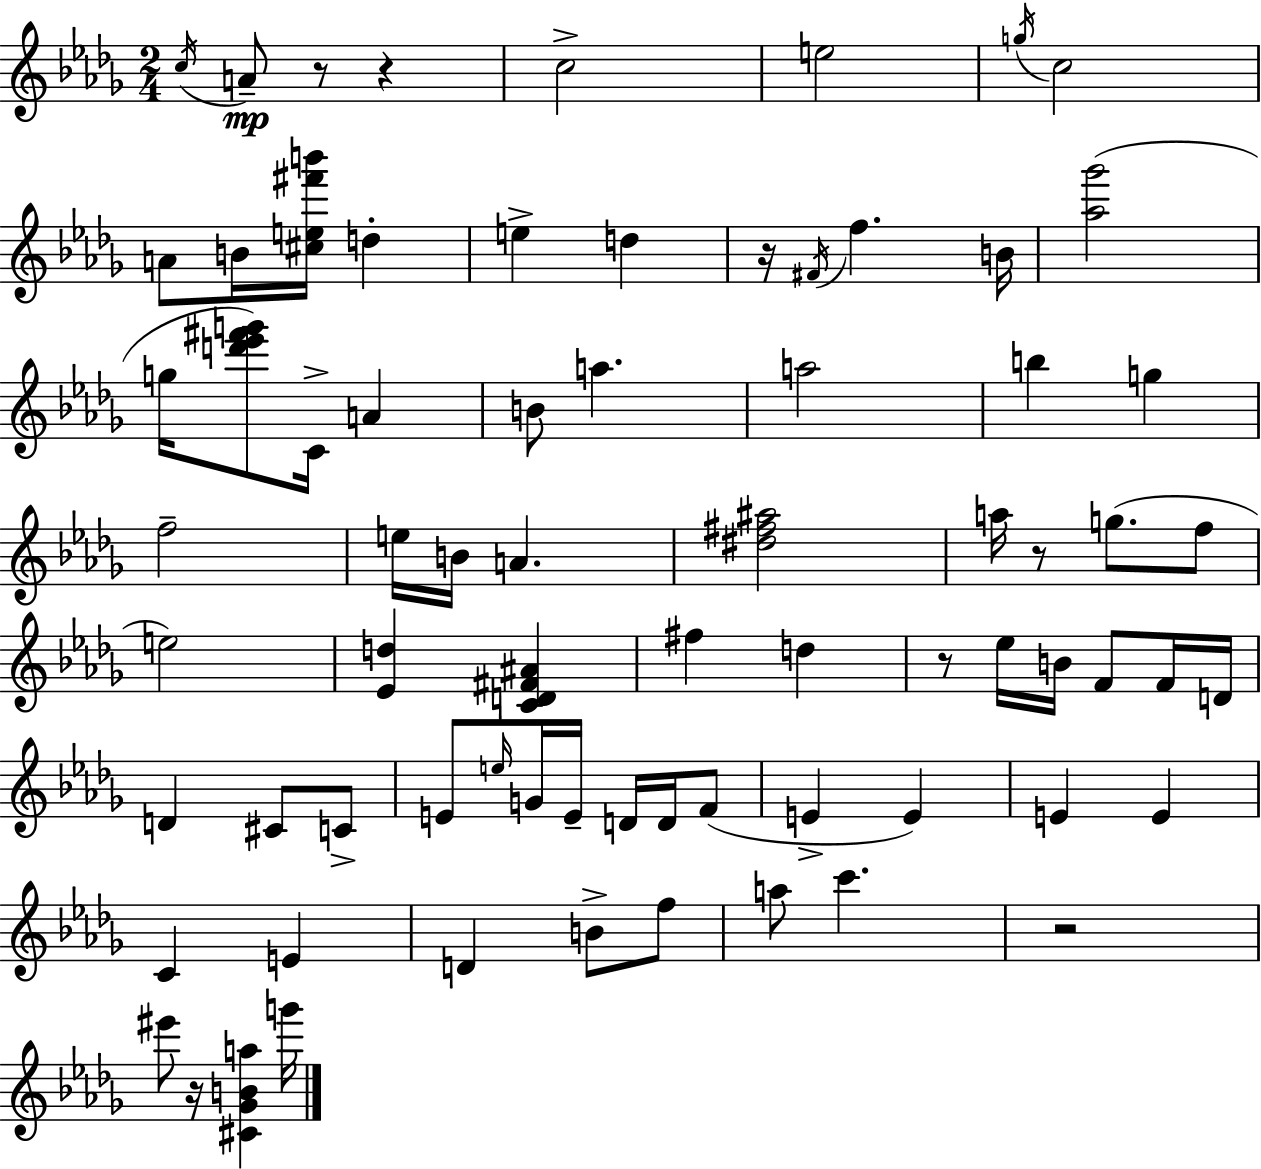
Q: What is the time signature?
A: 2/4